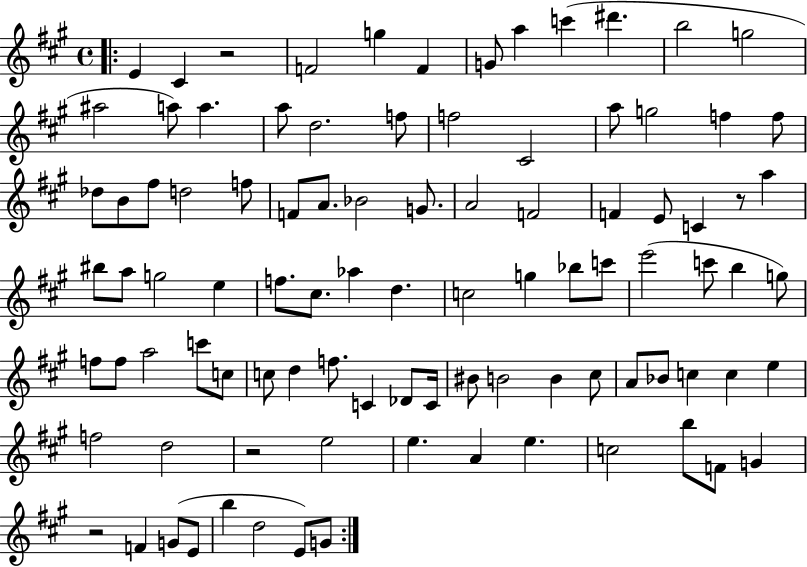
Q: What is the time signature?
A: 4/4